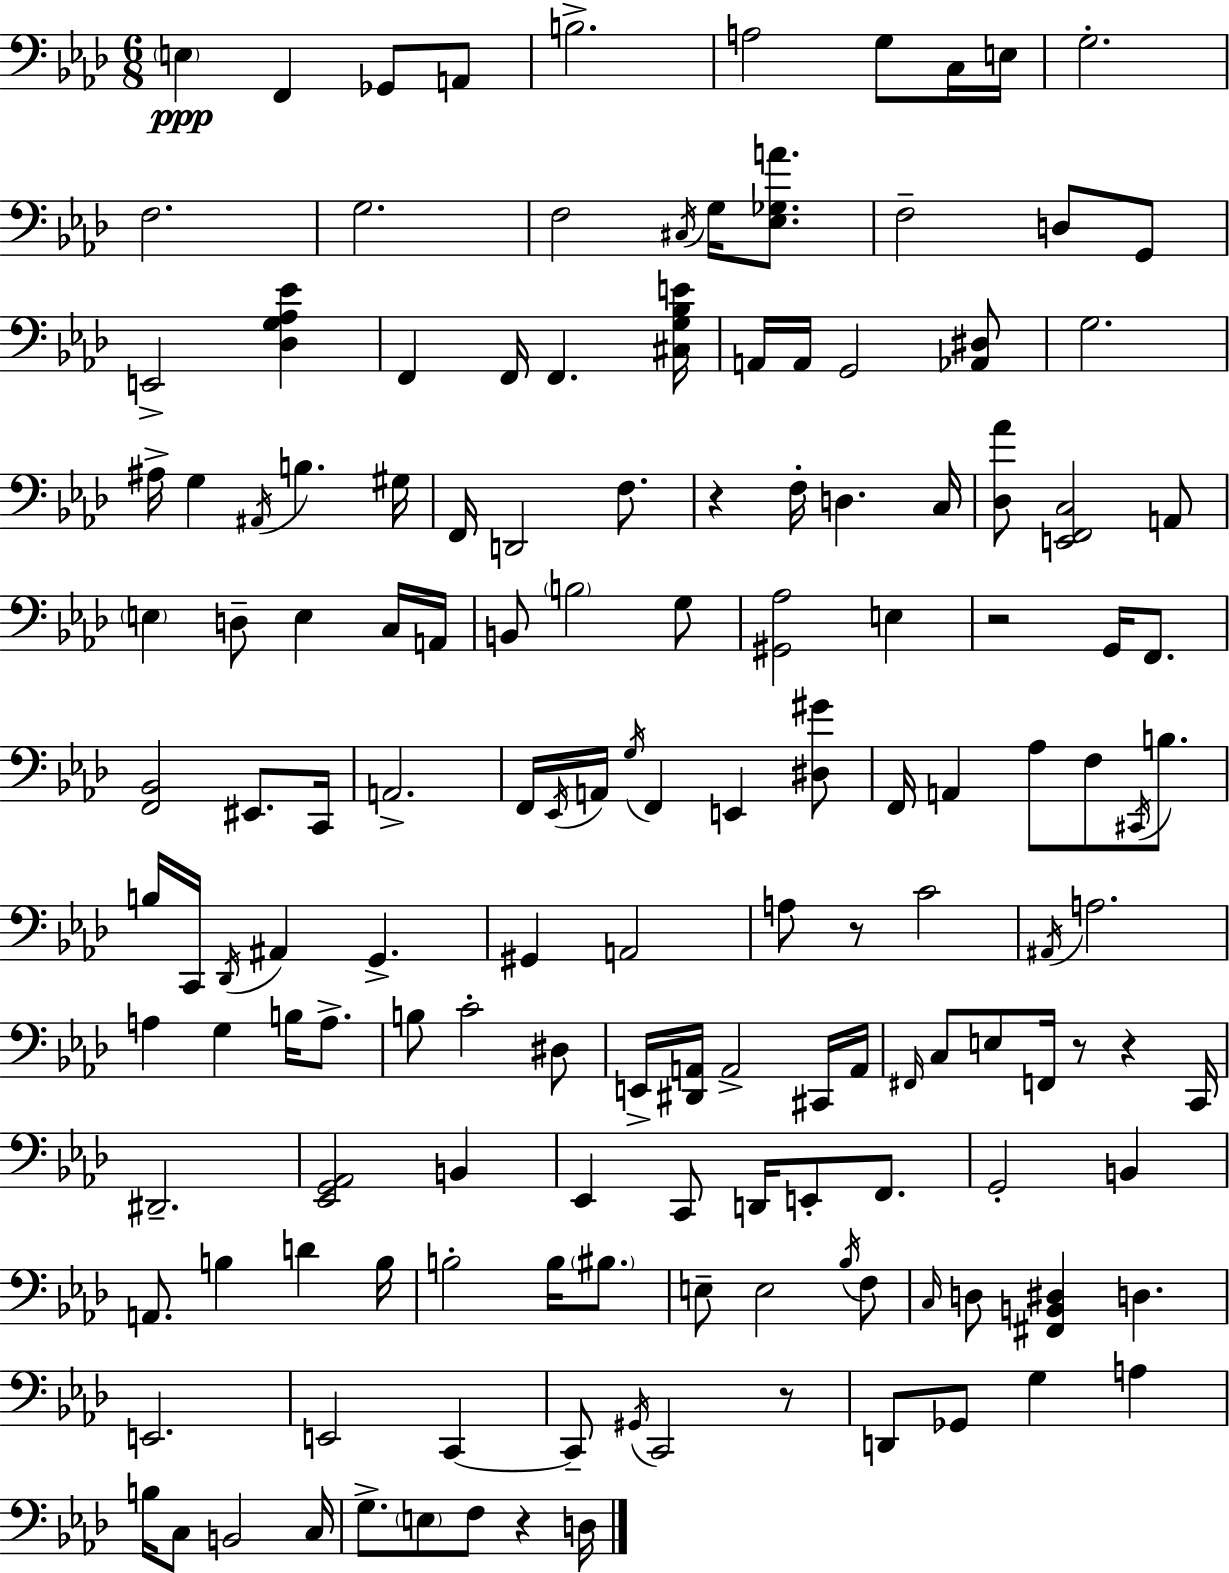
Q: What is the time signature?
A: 6/8